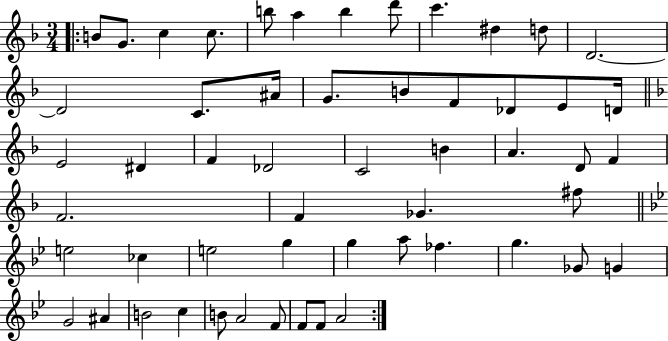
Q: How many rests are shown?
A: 0